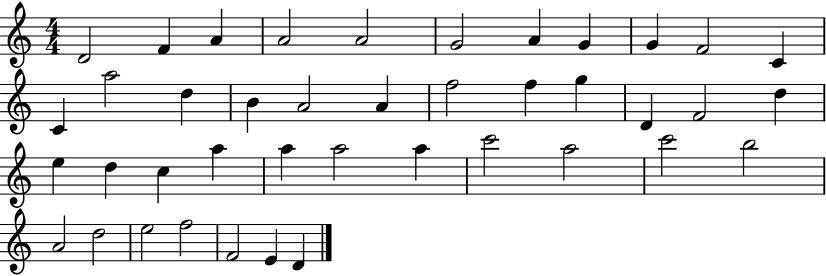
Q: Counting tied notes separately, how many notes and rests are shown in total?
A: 41